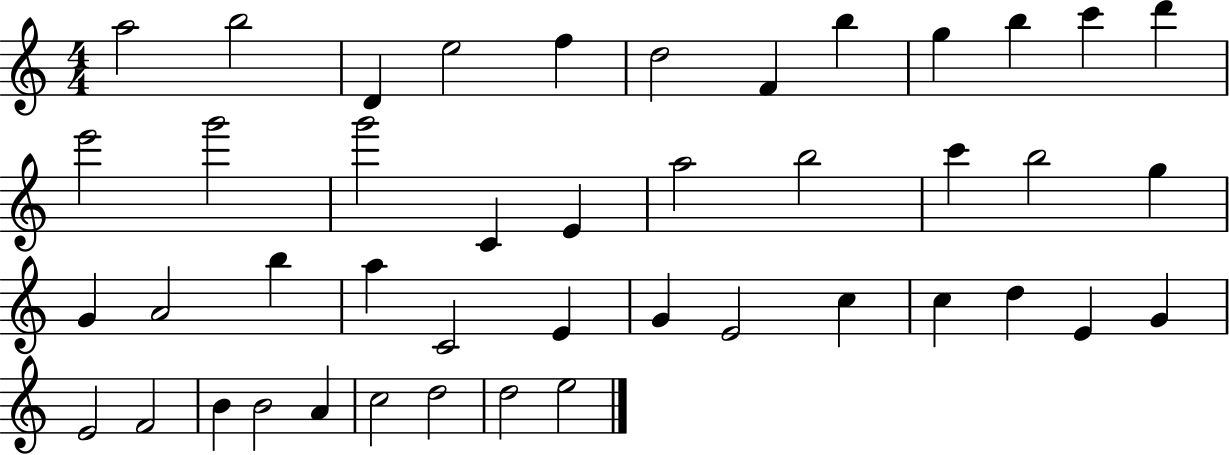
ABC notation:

X:1
T:
M:4/4
L:1/8
K:C
a4 b4 | D2 e4 f2 | d4 F2 b2 | g2 b2 c'2 d'2 |
e'4 g'4 | g'4 C2 E2 | a4 b4 | c'2 b4 g2 |
G2 A4 b2 | a2 C4 E2 | G2 E4 c2 | c2 d2 E2 G2 |
E4 F4 | B2 B4 A2 | c4 d4 | d4 e4 |]